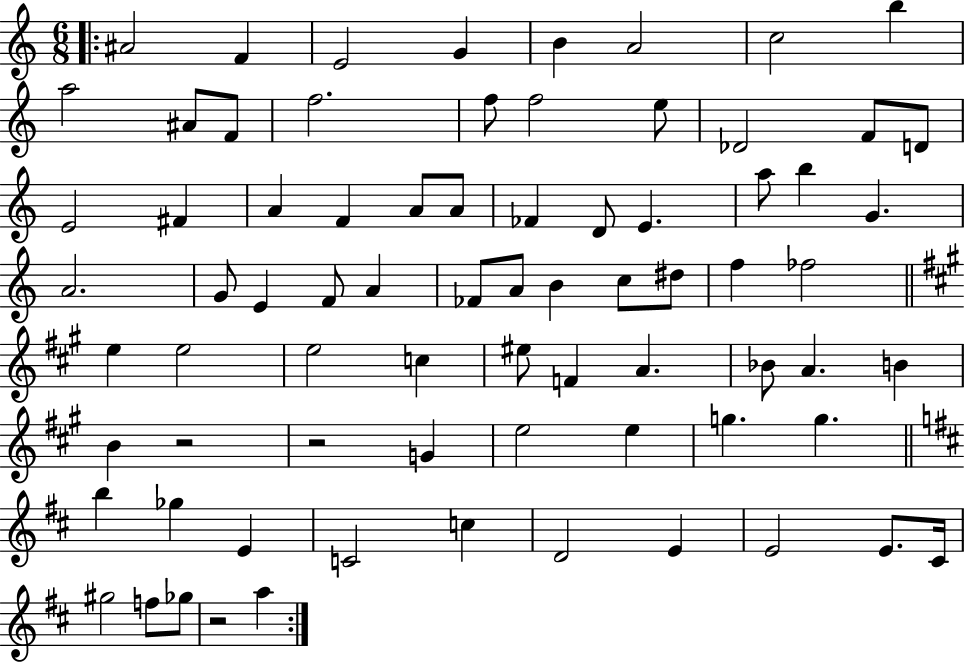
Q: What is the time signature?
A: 6/8